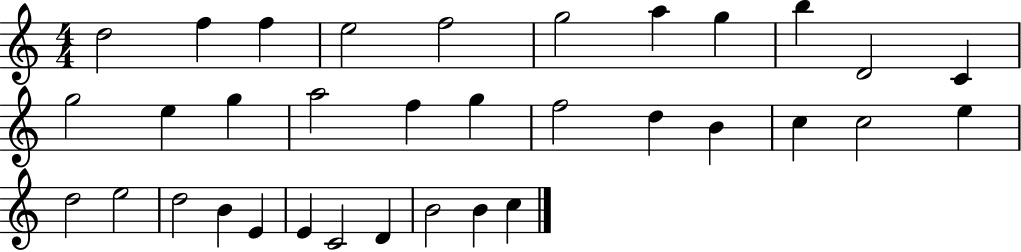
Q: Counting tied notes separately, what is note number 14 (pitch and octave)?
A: G5